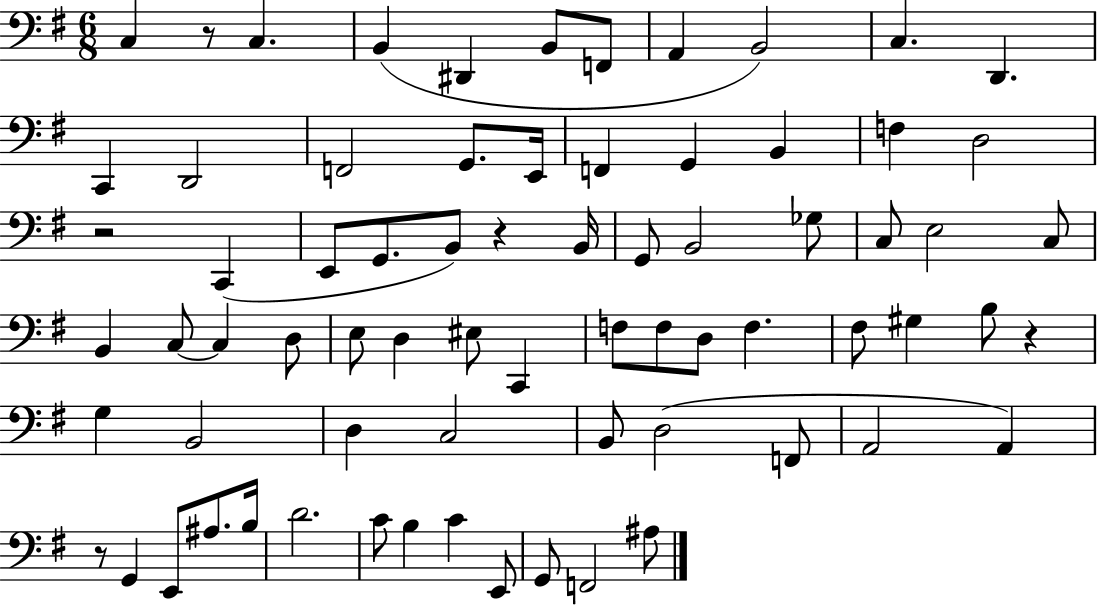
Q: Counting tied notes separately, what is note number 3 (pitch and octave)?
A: B2